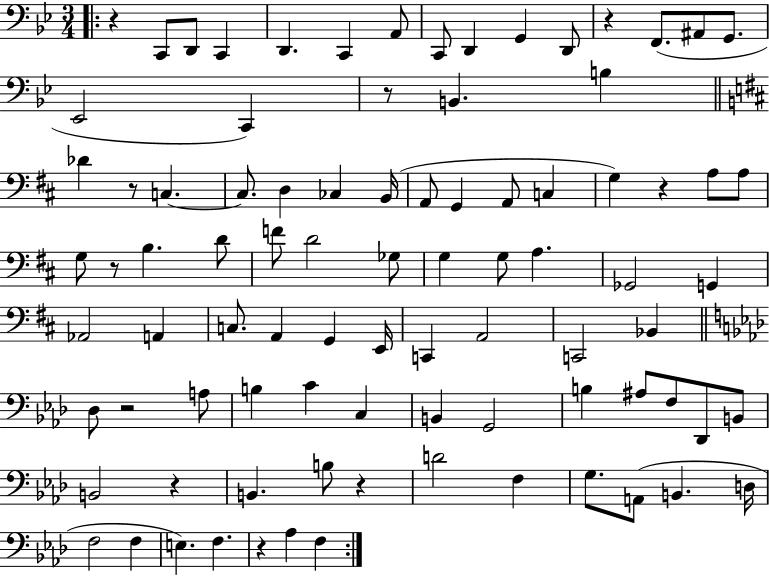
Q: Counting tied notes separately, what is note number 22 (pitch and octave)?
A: Cb3